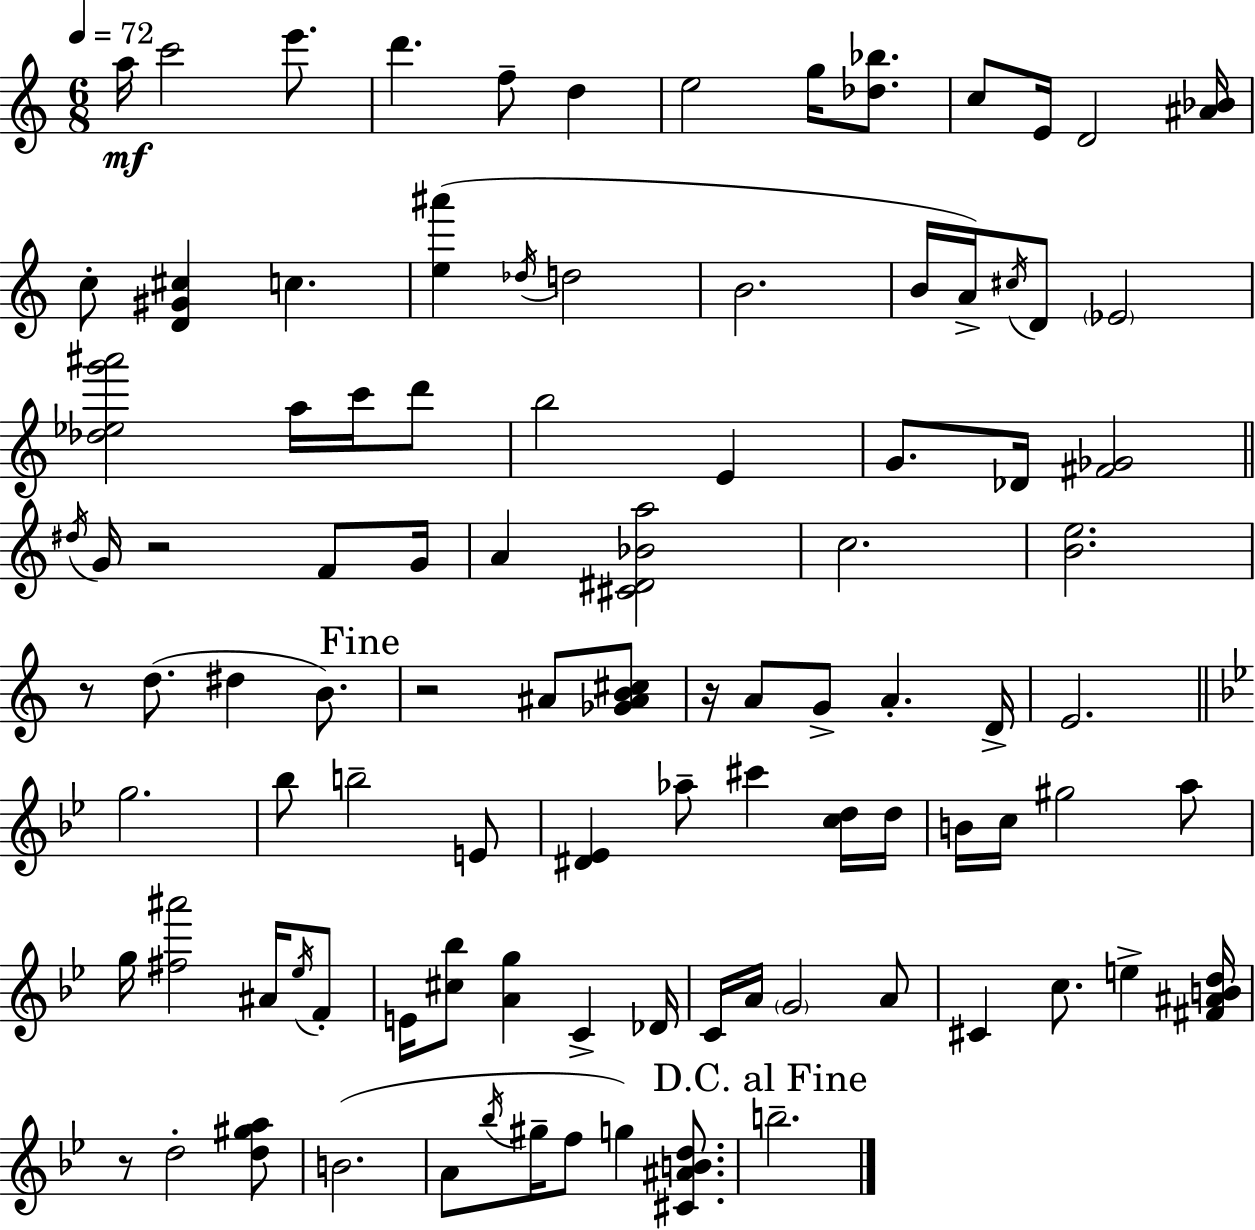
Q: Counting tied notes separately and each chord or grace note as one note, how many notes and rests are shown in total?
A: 98